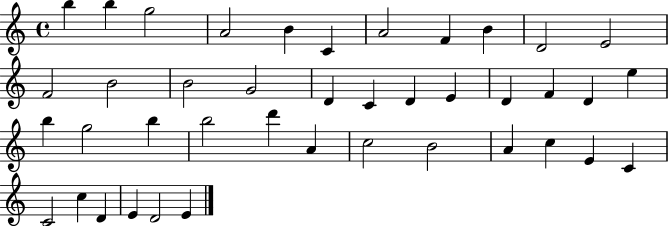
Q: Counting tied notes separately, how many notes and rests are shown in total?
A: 41